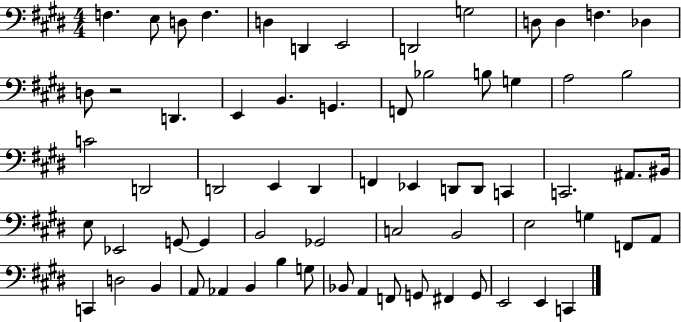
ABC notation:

X:1
T:
M:4/4
L:1/8
K:E clef=bass
=F,3 E, =D, =F,3 | =D,2 =D,,2 E,,4 | =D,,4 =G,4 | =D, =D,2 =F,3 _D,2 |
=D, z4 =D,,3 | E,,2 B,,3 =G,,3 | =F,, _B,4 =B, =G,2 | A,4 B,4 |
=C4 =D,,4 | =D,,4 E,,2 =D,,2 | =F,,2 _E,,2 =D,, =D,, =C,,2 | =C,,6 ^A,,3/2 ^B,,/2 |
E, _E,,4 =G,,- =G,,2 | B,,4 _G,,4 | =C,4 B,,4 | E,4 =G,2 =F,, A,, |
=C,,2 =D,4 B,,2 | A,, _A,,2 B,,2 B,2 =G, | _B,, A,,2 =F,, =G,, ^F,,2 =G,, | E,,4 E,,2 =C,,2 |]